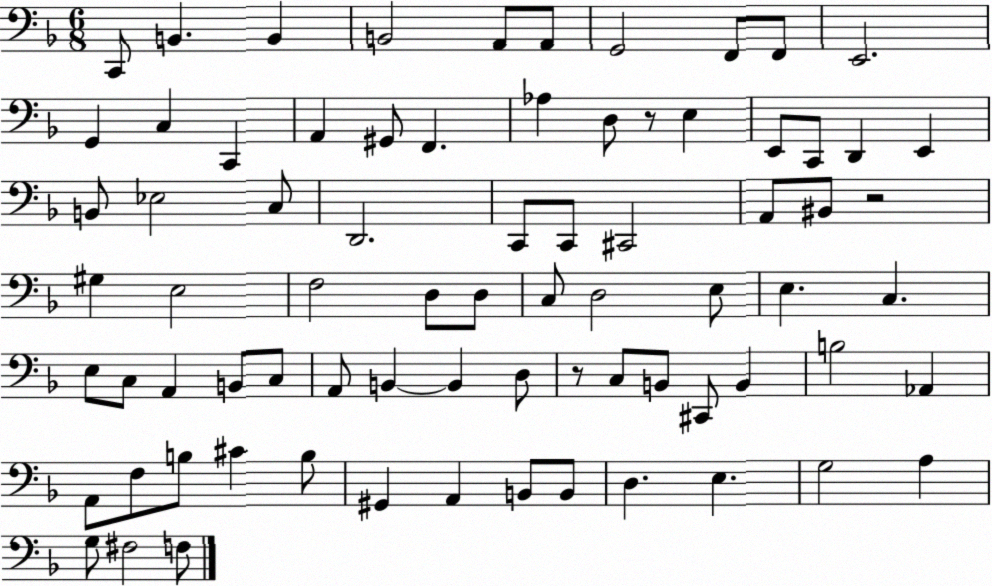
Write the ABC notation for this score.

X:1
T:
M:6/8
L:1/8
K:F clef=bass
C,, =B,,3 =B,,2 | =B,,4 A,, A,, | G,,4 F,, F,, | E,,6 |
G,,2 C,2 C,,2 | A,,2 ^G,, F,,3 | _A,2 D, z E,2 | E,, C,, D,,2 E,,2 |
=B,, _E,4 C, | D,,6 | C,, C,, ^C,,4 | A,, ^B,, z4 |
^G,2 E,4 | F,4 D, D, | C, D,4 E, | E,3 C,3 |
E, C, A,,2 =B,, C, | A,, =B,,2- =B,,2 D, | z C, =B,, ^C,, =B,,2 | =B,4 _A,,2 |
A,, F, =B, ^C2 =B, | ^G,,2 A,,2 =B,, =B,, | D,3 E,3 | G,4 A,2 |
G, ^F,4 =F, |]